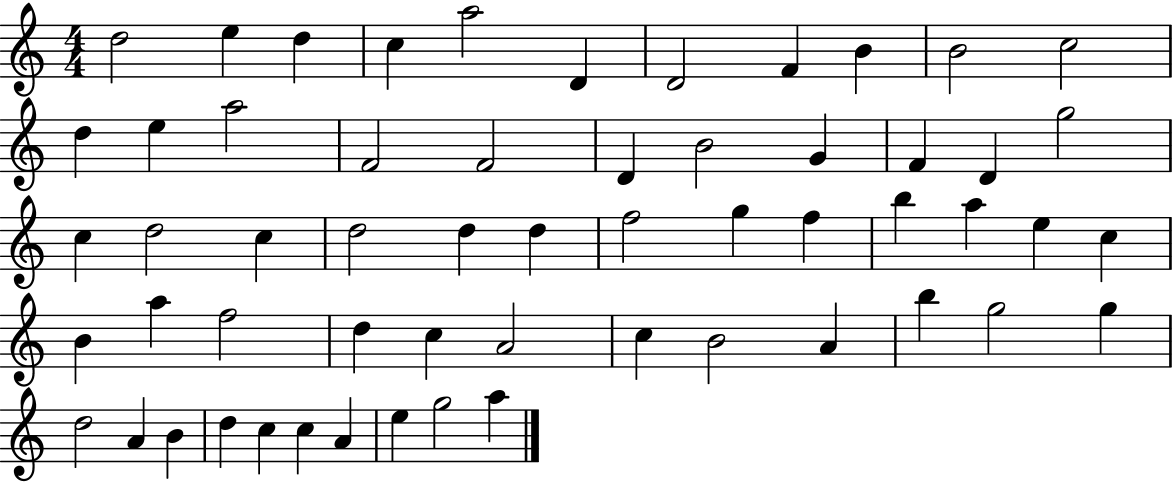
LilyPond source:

{
  \clef treble
  \numericTimeSignature
  \time 4/4
  \key c \major
  d''2 e''4 d''4 | c''4 a''2 d'4 | d'2 f'4 b'4 | b'2 c''2 | \break d''4 e''4 a''2 | f'2 f'2 | d'4 b'2 g'4 | f'4 d'4 g''2 | \break c''4 d''2 c''4 | d''2 d''4 d''4 | f''2 g''4 f''4 | b''4 a''4 e''4 c''4 | \break b'4 a''4 f''2 | d''4 c''4 a'2 | c''4 b'2 a'4 | b''4 g''2 g''4 | \break d''2 a'4 b'4 | d''4 c''4 c''4 a'4 | e''4 g''2 a''4 | \bar "|."
}